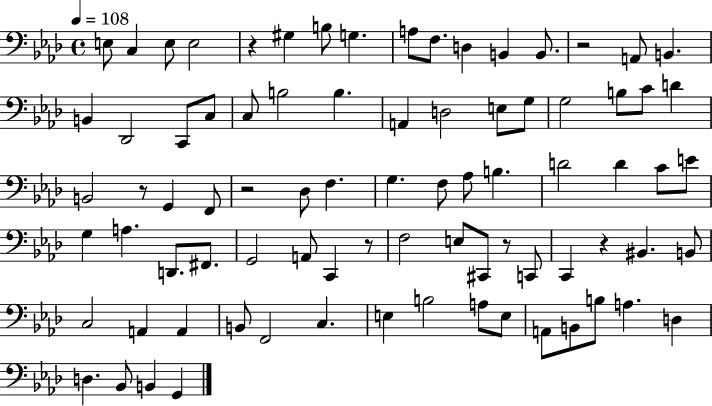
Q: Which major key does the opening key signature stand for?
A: Ab major